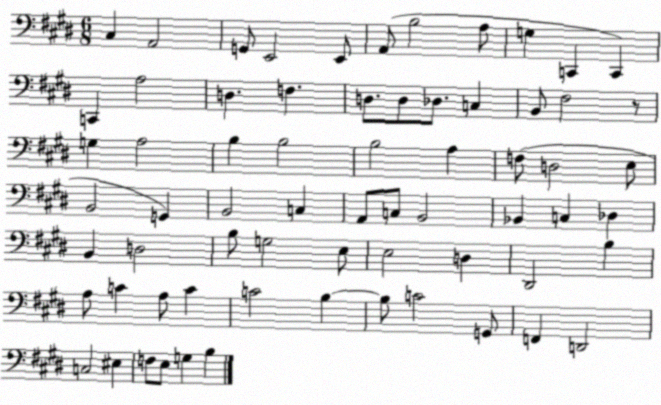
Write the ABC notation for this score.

X:1
T:
M:6/8
L:1/8
K:E clef=bass
C,2 A,,4 | =G,, E,,4 E,, | (A,, B,4 A, | =G,2 =C,,2 =C,,2) |
=C,,2 A,4 | =D,3 =F,3 | =D,3/2 =D, _D,3/2 =C,2 | B,, F,4 z |
=G,2 A,4 | B,2 B,4 | B,4 A,2 | (=F, =D,4 E, |
B,,4 =G,,2) | B,,4 =C,2 | A,, =C, B,,4 | _B,,2 =C,2 _D,2 |
B,,2 =D,4 | B, =G,4 E, | E,4 =D,2 | D,,4 B,2 |
A, =C2 A, =C2 | =C4 B,2- | B, =C4 =G,, | =F,,2 =D,,4 |
=C,4 ^E,2 | =F, E, =G,2 B,2 |]